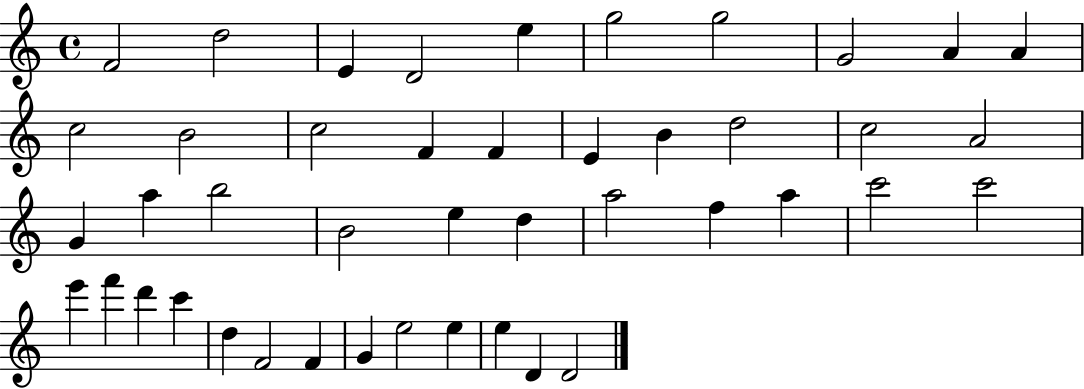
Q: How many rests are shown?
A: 0